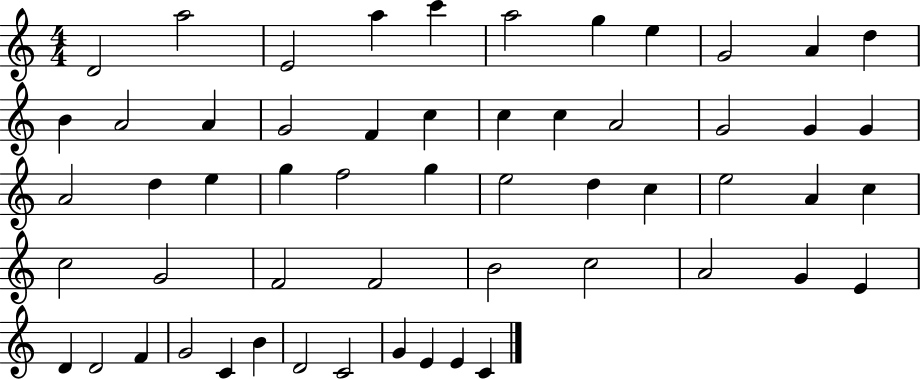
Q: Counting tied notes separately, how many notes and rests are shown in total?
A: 56